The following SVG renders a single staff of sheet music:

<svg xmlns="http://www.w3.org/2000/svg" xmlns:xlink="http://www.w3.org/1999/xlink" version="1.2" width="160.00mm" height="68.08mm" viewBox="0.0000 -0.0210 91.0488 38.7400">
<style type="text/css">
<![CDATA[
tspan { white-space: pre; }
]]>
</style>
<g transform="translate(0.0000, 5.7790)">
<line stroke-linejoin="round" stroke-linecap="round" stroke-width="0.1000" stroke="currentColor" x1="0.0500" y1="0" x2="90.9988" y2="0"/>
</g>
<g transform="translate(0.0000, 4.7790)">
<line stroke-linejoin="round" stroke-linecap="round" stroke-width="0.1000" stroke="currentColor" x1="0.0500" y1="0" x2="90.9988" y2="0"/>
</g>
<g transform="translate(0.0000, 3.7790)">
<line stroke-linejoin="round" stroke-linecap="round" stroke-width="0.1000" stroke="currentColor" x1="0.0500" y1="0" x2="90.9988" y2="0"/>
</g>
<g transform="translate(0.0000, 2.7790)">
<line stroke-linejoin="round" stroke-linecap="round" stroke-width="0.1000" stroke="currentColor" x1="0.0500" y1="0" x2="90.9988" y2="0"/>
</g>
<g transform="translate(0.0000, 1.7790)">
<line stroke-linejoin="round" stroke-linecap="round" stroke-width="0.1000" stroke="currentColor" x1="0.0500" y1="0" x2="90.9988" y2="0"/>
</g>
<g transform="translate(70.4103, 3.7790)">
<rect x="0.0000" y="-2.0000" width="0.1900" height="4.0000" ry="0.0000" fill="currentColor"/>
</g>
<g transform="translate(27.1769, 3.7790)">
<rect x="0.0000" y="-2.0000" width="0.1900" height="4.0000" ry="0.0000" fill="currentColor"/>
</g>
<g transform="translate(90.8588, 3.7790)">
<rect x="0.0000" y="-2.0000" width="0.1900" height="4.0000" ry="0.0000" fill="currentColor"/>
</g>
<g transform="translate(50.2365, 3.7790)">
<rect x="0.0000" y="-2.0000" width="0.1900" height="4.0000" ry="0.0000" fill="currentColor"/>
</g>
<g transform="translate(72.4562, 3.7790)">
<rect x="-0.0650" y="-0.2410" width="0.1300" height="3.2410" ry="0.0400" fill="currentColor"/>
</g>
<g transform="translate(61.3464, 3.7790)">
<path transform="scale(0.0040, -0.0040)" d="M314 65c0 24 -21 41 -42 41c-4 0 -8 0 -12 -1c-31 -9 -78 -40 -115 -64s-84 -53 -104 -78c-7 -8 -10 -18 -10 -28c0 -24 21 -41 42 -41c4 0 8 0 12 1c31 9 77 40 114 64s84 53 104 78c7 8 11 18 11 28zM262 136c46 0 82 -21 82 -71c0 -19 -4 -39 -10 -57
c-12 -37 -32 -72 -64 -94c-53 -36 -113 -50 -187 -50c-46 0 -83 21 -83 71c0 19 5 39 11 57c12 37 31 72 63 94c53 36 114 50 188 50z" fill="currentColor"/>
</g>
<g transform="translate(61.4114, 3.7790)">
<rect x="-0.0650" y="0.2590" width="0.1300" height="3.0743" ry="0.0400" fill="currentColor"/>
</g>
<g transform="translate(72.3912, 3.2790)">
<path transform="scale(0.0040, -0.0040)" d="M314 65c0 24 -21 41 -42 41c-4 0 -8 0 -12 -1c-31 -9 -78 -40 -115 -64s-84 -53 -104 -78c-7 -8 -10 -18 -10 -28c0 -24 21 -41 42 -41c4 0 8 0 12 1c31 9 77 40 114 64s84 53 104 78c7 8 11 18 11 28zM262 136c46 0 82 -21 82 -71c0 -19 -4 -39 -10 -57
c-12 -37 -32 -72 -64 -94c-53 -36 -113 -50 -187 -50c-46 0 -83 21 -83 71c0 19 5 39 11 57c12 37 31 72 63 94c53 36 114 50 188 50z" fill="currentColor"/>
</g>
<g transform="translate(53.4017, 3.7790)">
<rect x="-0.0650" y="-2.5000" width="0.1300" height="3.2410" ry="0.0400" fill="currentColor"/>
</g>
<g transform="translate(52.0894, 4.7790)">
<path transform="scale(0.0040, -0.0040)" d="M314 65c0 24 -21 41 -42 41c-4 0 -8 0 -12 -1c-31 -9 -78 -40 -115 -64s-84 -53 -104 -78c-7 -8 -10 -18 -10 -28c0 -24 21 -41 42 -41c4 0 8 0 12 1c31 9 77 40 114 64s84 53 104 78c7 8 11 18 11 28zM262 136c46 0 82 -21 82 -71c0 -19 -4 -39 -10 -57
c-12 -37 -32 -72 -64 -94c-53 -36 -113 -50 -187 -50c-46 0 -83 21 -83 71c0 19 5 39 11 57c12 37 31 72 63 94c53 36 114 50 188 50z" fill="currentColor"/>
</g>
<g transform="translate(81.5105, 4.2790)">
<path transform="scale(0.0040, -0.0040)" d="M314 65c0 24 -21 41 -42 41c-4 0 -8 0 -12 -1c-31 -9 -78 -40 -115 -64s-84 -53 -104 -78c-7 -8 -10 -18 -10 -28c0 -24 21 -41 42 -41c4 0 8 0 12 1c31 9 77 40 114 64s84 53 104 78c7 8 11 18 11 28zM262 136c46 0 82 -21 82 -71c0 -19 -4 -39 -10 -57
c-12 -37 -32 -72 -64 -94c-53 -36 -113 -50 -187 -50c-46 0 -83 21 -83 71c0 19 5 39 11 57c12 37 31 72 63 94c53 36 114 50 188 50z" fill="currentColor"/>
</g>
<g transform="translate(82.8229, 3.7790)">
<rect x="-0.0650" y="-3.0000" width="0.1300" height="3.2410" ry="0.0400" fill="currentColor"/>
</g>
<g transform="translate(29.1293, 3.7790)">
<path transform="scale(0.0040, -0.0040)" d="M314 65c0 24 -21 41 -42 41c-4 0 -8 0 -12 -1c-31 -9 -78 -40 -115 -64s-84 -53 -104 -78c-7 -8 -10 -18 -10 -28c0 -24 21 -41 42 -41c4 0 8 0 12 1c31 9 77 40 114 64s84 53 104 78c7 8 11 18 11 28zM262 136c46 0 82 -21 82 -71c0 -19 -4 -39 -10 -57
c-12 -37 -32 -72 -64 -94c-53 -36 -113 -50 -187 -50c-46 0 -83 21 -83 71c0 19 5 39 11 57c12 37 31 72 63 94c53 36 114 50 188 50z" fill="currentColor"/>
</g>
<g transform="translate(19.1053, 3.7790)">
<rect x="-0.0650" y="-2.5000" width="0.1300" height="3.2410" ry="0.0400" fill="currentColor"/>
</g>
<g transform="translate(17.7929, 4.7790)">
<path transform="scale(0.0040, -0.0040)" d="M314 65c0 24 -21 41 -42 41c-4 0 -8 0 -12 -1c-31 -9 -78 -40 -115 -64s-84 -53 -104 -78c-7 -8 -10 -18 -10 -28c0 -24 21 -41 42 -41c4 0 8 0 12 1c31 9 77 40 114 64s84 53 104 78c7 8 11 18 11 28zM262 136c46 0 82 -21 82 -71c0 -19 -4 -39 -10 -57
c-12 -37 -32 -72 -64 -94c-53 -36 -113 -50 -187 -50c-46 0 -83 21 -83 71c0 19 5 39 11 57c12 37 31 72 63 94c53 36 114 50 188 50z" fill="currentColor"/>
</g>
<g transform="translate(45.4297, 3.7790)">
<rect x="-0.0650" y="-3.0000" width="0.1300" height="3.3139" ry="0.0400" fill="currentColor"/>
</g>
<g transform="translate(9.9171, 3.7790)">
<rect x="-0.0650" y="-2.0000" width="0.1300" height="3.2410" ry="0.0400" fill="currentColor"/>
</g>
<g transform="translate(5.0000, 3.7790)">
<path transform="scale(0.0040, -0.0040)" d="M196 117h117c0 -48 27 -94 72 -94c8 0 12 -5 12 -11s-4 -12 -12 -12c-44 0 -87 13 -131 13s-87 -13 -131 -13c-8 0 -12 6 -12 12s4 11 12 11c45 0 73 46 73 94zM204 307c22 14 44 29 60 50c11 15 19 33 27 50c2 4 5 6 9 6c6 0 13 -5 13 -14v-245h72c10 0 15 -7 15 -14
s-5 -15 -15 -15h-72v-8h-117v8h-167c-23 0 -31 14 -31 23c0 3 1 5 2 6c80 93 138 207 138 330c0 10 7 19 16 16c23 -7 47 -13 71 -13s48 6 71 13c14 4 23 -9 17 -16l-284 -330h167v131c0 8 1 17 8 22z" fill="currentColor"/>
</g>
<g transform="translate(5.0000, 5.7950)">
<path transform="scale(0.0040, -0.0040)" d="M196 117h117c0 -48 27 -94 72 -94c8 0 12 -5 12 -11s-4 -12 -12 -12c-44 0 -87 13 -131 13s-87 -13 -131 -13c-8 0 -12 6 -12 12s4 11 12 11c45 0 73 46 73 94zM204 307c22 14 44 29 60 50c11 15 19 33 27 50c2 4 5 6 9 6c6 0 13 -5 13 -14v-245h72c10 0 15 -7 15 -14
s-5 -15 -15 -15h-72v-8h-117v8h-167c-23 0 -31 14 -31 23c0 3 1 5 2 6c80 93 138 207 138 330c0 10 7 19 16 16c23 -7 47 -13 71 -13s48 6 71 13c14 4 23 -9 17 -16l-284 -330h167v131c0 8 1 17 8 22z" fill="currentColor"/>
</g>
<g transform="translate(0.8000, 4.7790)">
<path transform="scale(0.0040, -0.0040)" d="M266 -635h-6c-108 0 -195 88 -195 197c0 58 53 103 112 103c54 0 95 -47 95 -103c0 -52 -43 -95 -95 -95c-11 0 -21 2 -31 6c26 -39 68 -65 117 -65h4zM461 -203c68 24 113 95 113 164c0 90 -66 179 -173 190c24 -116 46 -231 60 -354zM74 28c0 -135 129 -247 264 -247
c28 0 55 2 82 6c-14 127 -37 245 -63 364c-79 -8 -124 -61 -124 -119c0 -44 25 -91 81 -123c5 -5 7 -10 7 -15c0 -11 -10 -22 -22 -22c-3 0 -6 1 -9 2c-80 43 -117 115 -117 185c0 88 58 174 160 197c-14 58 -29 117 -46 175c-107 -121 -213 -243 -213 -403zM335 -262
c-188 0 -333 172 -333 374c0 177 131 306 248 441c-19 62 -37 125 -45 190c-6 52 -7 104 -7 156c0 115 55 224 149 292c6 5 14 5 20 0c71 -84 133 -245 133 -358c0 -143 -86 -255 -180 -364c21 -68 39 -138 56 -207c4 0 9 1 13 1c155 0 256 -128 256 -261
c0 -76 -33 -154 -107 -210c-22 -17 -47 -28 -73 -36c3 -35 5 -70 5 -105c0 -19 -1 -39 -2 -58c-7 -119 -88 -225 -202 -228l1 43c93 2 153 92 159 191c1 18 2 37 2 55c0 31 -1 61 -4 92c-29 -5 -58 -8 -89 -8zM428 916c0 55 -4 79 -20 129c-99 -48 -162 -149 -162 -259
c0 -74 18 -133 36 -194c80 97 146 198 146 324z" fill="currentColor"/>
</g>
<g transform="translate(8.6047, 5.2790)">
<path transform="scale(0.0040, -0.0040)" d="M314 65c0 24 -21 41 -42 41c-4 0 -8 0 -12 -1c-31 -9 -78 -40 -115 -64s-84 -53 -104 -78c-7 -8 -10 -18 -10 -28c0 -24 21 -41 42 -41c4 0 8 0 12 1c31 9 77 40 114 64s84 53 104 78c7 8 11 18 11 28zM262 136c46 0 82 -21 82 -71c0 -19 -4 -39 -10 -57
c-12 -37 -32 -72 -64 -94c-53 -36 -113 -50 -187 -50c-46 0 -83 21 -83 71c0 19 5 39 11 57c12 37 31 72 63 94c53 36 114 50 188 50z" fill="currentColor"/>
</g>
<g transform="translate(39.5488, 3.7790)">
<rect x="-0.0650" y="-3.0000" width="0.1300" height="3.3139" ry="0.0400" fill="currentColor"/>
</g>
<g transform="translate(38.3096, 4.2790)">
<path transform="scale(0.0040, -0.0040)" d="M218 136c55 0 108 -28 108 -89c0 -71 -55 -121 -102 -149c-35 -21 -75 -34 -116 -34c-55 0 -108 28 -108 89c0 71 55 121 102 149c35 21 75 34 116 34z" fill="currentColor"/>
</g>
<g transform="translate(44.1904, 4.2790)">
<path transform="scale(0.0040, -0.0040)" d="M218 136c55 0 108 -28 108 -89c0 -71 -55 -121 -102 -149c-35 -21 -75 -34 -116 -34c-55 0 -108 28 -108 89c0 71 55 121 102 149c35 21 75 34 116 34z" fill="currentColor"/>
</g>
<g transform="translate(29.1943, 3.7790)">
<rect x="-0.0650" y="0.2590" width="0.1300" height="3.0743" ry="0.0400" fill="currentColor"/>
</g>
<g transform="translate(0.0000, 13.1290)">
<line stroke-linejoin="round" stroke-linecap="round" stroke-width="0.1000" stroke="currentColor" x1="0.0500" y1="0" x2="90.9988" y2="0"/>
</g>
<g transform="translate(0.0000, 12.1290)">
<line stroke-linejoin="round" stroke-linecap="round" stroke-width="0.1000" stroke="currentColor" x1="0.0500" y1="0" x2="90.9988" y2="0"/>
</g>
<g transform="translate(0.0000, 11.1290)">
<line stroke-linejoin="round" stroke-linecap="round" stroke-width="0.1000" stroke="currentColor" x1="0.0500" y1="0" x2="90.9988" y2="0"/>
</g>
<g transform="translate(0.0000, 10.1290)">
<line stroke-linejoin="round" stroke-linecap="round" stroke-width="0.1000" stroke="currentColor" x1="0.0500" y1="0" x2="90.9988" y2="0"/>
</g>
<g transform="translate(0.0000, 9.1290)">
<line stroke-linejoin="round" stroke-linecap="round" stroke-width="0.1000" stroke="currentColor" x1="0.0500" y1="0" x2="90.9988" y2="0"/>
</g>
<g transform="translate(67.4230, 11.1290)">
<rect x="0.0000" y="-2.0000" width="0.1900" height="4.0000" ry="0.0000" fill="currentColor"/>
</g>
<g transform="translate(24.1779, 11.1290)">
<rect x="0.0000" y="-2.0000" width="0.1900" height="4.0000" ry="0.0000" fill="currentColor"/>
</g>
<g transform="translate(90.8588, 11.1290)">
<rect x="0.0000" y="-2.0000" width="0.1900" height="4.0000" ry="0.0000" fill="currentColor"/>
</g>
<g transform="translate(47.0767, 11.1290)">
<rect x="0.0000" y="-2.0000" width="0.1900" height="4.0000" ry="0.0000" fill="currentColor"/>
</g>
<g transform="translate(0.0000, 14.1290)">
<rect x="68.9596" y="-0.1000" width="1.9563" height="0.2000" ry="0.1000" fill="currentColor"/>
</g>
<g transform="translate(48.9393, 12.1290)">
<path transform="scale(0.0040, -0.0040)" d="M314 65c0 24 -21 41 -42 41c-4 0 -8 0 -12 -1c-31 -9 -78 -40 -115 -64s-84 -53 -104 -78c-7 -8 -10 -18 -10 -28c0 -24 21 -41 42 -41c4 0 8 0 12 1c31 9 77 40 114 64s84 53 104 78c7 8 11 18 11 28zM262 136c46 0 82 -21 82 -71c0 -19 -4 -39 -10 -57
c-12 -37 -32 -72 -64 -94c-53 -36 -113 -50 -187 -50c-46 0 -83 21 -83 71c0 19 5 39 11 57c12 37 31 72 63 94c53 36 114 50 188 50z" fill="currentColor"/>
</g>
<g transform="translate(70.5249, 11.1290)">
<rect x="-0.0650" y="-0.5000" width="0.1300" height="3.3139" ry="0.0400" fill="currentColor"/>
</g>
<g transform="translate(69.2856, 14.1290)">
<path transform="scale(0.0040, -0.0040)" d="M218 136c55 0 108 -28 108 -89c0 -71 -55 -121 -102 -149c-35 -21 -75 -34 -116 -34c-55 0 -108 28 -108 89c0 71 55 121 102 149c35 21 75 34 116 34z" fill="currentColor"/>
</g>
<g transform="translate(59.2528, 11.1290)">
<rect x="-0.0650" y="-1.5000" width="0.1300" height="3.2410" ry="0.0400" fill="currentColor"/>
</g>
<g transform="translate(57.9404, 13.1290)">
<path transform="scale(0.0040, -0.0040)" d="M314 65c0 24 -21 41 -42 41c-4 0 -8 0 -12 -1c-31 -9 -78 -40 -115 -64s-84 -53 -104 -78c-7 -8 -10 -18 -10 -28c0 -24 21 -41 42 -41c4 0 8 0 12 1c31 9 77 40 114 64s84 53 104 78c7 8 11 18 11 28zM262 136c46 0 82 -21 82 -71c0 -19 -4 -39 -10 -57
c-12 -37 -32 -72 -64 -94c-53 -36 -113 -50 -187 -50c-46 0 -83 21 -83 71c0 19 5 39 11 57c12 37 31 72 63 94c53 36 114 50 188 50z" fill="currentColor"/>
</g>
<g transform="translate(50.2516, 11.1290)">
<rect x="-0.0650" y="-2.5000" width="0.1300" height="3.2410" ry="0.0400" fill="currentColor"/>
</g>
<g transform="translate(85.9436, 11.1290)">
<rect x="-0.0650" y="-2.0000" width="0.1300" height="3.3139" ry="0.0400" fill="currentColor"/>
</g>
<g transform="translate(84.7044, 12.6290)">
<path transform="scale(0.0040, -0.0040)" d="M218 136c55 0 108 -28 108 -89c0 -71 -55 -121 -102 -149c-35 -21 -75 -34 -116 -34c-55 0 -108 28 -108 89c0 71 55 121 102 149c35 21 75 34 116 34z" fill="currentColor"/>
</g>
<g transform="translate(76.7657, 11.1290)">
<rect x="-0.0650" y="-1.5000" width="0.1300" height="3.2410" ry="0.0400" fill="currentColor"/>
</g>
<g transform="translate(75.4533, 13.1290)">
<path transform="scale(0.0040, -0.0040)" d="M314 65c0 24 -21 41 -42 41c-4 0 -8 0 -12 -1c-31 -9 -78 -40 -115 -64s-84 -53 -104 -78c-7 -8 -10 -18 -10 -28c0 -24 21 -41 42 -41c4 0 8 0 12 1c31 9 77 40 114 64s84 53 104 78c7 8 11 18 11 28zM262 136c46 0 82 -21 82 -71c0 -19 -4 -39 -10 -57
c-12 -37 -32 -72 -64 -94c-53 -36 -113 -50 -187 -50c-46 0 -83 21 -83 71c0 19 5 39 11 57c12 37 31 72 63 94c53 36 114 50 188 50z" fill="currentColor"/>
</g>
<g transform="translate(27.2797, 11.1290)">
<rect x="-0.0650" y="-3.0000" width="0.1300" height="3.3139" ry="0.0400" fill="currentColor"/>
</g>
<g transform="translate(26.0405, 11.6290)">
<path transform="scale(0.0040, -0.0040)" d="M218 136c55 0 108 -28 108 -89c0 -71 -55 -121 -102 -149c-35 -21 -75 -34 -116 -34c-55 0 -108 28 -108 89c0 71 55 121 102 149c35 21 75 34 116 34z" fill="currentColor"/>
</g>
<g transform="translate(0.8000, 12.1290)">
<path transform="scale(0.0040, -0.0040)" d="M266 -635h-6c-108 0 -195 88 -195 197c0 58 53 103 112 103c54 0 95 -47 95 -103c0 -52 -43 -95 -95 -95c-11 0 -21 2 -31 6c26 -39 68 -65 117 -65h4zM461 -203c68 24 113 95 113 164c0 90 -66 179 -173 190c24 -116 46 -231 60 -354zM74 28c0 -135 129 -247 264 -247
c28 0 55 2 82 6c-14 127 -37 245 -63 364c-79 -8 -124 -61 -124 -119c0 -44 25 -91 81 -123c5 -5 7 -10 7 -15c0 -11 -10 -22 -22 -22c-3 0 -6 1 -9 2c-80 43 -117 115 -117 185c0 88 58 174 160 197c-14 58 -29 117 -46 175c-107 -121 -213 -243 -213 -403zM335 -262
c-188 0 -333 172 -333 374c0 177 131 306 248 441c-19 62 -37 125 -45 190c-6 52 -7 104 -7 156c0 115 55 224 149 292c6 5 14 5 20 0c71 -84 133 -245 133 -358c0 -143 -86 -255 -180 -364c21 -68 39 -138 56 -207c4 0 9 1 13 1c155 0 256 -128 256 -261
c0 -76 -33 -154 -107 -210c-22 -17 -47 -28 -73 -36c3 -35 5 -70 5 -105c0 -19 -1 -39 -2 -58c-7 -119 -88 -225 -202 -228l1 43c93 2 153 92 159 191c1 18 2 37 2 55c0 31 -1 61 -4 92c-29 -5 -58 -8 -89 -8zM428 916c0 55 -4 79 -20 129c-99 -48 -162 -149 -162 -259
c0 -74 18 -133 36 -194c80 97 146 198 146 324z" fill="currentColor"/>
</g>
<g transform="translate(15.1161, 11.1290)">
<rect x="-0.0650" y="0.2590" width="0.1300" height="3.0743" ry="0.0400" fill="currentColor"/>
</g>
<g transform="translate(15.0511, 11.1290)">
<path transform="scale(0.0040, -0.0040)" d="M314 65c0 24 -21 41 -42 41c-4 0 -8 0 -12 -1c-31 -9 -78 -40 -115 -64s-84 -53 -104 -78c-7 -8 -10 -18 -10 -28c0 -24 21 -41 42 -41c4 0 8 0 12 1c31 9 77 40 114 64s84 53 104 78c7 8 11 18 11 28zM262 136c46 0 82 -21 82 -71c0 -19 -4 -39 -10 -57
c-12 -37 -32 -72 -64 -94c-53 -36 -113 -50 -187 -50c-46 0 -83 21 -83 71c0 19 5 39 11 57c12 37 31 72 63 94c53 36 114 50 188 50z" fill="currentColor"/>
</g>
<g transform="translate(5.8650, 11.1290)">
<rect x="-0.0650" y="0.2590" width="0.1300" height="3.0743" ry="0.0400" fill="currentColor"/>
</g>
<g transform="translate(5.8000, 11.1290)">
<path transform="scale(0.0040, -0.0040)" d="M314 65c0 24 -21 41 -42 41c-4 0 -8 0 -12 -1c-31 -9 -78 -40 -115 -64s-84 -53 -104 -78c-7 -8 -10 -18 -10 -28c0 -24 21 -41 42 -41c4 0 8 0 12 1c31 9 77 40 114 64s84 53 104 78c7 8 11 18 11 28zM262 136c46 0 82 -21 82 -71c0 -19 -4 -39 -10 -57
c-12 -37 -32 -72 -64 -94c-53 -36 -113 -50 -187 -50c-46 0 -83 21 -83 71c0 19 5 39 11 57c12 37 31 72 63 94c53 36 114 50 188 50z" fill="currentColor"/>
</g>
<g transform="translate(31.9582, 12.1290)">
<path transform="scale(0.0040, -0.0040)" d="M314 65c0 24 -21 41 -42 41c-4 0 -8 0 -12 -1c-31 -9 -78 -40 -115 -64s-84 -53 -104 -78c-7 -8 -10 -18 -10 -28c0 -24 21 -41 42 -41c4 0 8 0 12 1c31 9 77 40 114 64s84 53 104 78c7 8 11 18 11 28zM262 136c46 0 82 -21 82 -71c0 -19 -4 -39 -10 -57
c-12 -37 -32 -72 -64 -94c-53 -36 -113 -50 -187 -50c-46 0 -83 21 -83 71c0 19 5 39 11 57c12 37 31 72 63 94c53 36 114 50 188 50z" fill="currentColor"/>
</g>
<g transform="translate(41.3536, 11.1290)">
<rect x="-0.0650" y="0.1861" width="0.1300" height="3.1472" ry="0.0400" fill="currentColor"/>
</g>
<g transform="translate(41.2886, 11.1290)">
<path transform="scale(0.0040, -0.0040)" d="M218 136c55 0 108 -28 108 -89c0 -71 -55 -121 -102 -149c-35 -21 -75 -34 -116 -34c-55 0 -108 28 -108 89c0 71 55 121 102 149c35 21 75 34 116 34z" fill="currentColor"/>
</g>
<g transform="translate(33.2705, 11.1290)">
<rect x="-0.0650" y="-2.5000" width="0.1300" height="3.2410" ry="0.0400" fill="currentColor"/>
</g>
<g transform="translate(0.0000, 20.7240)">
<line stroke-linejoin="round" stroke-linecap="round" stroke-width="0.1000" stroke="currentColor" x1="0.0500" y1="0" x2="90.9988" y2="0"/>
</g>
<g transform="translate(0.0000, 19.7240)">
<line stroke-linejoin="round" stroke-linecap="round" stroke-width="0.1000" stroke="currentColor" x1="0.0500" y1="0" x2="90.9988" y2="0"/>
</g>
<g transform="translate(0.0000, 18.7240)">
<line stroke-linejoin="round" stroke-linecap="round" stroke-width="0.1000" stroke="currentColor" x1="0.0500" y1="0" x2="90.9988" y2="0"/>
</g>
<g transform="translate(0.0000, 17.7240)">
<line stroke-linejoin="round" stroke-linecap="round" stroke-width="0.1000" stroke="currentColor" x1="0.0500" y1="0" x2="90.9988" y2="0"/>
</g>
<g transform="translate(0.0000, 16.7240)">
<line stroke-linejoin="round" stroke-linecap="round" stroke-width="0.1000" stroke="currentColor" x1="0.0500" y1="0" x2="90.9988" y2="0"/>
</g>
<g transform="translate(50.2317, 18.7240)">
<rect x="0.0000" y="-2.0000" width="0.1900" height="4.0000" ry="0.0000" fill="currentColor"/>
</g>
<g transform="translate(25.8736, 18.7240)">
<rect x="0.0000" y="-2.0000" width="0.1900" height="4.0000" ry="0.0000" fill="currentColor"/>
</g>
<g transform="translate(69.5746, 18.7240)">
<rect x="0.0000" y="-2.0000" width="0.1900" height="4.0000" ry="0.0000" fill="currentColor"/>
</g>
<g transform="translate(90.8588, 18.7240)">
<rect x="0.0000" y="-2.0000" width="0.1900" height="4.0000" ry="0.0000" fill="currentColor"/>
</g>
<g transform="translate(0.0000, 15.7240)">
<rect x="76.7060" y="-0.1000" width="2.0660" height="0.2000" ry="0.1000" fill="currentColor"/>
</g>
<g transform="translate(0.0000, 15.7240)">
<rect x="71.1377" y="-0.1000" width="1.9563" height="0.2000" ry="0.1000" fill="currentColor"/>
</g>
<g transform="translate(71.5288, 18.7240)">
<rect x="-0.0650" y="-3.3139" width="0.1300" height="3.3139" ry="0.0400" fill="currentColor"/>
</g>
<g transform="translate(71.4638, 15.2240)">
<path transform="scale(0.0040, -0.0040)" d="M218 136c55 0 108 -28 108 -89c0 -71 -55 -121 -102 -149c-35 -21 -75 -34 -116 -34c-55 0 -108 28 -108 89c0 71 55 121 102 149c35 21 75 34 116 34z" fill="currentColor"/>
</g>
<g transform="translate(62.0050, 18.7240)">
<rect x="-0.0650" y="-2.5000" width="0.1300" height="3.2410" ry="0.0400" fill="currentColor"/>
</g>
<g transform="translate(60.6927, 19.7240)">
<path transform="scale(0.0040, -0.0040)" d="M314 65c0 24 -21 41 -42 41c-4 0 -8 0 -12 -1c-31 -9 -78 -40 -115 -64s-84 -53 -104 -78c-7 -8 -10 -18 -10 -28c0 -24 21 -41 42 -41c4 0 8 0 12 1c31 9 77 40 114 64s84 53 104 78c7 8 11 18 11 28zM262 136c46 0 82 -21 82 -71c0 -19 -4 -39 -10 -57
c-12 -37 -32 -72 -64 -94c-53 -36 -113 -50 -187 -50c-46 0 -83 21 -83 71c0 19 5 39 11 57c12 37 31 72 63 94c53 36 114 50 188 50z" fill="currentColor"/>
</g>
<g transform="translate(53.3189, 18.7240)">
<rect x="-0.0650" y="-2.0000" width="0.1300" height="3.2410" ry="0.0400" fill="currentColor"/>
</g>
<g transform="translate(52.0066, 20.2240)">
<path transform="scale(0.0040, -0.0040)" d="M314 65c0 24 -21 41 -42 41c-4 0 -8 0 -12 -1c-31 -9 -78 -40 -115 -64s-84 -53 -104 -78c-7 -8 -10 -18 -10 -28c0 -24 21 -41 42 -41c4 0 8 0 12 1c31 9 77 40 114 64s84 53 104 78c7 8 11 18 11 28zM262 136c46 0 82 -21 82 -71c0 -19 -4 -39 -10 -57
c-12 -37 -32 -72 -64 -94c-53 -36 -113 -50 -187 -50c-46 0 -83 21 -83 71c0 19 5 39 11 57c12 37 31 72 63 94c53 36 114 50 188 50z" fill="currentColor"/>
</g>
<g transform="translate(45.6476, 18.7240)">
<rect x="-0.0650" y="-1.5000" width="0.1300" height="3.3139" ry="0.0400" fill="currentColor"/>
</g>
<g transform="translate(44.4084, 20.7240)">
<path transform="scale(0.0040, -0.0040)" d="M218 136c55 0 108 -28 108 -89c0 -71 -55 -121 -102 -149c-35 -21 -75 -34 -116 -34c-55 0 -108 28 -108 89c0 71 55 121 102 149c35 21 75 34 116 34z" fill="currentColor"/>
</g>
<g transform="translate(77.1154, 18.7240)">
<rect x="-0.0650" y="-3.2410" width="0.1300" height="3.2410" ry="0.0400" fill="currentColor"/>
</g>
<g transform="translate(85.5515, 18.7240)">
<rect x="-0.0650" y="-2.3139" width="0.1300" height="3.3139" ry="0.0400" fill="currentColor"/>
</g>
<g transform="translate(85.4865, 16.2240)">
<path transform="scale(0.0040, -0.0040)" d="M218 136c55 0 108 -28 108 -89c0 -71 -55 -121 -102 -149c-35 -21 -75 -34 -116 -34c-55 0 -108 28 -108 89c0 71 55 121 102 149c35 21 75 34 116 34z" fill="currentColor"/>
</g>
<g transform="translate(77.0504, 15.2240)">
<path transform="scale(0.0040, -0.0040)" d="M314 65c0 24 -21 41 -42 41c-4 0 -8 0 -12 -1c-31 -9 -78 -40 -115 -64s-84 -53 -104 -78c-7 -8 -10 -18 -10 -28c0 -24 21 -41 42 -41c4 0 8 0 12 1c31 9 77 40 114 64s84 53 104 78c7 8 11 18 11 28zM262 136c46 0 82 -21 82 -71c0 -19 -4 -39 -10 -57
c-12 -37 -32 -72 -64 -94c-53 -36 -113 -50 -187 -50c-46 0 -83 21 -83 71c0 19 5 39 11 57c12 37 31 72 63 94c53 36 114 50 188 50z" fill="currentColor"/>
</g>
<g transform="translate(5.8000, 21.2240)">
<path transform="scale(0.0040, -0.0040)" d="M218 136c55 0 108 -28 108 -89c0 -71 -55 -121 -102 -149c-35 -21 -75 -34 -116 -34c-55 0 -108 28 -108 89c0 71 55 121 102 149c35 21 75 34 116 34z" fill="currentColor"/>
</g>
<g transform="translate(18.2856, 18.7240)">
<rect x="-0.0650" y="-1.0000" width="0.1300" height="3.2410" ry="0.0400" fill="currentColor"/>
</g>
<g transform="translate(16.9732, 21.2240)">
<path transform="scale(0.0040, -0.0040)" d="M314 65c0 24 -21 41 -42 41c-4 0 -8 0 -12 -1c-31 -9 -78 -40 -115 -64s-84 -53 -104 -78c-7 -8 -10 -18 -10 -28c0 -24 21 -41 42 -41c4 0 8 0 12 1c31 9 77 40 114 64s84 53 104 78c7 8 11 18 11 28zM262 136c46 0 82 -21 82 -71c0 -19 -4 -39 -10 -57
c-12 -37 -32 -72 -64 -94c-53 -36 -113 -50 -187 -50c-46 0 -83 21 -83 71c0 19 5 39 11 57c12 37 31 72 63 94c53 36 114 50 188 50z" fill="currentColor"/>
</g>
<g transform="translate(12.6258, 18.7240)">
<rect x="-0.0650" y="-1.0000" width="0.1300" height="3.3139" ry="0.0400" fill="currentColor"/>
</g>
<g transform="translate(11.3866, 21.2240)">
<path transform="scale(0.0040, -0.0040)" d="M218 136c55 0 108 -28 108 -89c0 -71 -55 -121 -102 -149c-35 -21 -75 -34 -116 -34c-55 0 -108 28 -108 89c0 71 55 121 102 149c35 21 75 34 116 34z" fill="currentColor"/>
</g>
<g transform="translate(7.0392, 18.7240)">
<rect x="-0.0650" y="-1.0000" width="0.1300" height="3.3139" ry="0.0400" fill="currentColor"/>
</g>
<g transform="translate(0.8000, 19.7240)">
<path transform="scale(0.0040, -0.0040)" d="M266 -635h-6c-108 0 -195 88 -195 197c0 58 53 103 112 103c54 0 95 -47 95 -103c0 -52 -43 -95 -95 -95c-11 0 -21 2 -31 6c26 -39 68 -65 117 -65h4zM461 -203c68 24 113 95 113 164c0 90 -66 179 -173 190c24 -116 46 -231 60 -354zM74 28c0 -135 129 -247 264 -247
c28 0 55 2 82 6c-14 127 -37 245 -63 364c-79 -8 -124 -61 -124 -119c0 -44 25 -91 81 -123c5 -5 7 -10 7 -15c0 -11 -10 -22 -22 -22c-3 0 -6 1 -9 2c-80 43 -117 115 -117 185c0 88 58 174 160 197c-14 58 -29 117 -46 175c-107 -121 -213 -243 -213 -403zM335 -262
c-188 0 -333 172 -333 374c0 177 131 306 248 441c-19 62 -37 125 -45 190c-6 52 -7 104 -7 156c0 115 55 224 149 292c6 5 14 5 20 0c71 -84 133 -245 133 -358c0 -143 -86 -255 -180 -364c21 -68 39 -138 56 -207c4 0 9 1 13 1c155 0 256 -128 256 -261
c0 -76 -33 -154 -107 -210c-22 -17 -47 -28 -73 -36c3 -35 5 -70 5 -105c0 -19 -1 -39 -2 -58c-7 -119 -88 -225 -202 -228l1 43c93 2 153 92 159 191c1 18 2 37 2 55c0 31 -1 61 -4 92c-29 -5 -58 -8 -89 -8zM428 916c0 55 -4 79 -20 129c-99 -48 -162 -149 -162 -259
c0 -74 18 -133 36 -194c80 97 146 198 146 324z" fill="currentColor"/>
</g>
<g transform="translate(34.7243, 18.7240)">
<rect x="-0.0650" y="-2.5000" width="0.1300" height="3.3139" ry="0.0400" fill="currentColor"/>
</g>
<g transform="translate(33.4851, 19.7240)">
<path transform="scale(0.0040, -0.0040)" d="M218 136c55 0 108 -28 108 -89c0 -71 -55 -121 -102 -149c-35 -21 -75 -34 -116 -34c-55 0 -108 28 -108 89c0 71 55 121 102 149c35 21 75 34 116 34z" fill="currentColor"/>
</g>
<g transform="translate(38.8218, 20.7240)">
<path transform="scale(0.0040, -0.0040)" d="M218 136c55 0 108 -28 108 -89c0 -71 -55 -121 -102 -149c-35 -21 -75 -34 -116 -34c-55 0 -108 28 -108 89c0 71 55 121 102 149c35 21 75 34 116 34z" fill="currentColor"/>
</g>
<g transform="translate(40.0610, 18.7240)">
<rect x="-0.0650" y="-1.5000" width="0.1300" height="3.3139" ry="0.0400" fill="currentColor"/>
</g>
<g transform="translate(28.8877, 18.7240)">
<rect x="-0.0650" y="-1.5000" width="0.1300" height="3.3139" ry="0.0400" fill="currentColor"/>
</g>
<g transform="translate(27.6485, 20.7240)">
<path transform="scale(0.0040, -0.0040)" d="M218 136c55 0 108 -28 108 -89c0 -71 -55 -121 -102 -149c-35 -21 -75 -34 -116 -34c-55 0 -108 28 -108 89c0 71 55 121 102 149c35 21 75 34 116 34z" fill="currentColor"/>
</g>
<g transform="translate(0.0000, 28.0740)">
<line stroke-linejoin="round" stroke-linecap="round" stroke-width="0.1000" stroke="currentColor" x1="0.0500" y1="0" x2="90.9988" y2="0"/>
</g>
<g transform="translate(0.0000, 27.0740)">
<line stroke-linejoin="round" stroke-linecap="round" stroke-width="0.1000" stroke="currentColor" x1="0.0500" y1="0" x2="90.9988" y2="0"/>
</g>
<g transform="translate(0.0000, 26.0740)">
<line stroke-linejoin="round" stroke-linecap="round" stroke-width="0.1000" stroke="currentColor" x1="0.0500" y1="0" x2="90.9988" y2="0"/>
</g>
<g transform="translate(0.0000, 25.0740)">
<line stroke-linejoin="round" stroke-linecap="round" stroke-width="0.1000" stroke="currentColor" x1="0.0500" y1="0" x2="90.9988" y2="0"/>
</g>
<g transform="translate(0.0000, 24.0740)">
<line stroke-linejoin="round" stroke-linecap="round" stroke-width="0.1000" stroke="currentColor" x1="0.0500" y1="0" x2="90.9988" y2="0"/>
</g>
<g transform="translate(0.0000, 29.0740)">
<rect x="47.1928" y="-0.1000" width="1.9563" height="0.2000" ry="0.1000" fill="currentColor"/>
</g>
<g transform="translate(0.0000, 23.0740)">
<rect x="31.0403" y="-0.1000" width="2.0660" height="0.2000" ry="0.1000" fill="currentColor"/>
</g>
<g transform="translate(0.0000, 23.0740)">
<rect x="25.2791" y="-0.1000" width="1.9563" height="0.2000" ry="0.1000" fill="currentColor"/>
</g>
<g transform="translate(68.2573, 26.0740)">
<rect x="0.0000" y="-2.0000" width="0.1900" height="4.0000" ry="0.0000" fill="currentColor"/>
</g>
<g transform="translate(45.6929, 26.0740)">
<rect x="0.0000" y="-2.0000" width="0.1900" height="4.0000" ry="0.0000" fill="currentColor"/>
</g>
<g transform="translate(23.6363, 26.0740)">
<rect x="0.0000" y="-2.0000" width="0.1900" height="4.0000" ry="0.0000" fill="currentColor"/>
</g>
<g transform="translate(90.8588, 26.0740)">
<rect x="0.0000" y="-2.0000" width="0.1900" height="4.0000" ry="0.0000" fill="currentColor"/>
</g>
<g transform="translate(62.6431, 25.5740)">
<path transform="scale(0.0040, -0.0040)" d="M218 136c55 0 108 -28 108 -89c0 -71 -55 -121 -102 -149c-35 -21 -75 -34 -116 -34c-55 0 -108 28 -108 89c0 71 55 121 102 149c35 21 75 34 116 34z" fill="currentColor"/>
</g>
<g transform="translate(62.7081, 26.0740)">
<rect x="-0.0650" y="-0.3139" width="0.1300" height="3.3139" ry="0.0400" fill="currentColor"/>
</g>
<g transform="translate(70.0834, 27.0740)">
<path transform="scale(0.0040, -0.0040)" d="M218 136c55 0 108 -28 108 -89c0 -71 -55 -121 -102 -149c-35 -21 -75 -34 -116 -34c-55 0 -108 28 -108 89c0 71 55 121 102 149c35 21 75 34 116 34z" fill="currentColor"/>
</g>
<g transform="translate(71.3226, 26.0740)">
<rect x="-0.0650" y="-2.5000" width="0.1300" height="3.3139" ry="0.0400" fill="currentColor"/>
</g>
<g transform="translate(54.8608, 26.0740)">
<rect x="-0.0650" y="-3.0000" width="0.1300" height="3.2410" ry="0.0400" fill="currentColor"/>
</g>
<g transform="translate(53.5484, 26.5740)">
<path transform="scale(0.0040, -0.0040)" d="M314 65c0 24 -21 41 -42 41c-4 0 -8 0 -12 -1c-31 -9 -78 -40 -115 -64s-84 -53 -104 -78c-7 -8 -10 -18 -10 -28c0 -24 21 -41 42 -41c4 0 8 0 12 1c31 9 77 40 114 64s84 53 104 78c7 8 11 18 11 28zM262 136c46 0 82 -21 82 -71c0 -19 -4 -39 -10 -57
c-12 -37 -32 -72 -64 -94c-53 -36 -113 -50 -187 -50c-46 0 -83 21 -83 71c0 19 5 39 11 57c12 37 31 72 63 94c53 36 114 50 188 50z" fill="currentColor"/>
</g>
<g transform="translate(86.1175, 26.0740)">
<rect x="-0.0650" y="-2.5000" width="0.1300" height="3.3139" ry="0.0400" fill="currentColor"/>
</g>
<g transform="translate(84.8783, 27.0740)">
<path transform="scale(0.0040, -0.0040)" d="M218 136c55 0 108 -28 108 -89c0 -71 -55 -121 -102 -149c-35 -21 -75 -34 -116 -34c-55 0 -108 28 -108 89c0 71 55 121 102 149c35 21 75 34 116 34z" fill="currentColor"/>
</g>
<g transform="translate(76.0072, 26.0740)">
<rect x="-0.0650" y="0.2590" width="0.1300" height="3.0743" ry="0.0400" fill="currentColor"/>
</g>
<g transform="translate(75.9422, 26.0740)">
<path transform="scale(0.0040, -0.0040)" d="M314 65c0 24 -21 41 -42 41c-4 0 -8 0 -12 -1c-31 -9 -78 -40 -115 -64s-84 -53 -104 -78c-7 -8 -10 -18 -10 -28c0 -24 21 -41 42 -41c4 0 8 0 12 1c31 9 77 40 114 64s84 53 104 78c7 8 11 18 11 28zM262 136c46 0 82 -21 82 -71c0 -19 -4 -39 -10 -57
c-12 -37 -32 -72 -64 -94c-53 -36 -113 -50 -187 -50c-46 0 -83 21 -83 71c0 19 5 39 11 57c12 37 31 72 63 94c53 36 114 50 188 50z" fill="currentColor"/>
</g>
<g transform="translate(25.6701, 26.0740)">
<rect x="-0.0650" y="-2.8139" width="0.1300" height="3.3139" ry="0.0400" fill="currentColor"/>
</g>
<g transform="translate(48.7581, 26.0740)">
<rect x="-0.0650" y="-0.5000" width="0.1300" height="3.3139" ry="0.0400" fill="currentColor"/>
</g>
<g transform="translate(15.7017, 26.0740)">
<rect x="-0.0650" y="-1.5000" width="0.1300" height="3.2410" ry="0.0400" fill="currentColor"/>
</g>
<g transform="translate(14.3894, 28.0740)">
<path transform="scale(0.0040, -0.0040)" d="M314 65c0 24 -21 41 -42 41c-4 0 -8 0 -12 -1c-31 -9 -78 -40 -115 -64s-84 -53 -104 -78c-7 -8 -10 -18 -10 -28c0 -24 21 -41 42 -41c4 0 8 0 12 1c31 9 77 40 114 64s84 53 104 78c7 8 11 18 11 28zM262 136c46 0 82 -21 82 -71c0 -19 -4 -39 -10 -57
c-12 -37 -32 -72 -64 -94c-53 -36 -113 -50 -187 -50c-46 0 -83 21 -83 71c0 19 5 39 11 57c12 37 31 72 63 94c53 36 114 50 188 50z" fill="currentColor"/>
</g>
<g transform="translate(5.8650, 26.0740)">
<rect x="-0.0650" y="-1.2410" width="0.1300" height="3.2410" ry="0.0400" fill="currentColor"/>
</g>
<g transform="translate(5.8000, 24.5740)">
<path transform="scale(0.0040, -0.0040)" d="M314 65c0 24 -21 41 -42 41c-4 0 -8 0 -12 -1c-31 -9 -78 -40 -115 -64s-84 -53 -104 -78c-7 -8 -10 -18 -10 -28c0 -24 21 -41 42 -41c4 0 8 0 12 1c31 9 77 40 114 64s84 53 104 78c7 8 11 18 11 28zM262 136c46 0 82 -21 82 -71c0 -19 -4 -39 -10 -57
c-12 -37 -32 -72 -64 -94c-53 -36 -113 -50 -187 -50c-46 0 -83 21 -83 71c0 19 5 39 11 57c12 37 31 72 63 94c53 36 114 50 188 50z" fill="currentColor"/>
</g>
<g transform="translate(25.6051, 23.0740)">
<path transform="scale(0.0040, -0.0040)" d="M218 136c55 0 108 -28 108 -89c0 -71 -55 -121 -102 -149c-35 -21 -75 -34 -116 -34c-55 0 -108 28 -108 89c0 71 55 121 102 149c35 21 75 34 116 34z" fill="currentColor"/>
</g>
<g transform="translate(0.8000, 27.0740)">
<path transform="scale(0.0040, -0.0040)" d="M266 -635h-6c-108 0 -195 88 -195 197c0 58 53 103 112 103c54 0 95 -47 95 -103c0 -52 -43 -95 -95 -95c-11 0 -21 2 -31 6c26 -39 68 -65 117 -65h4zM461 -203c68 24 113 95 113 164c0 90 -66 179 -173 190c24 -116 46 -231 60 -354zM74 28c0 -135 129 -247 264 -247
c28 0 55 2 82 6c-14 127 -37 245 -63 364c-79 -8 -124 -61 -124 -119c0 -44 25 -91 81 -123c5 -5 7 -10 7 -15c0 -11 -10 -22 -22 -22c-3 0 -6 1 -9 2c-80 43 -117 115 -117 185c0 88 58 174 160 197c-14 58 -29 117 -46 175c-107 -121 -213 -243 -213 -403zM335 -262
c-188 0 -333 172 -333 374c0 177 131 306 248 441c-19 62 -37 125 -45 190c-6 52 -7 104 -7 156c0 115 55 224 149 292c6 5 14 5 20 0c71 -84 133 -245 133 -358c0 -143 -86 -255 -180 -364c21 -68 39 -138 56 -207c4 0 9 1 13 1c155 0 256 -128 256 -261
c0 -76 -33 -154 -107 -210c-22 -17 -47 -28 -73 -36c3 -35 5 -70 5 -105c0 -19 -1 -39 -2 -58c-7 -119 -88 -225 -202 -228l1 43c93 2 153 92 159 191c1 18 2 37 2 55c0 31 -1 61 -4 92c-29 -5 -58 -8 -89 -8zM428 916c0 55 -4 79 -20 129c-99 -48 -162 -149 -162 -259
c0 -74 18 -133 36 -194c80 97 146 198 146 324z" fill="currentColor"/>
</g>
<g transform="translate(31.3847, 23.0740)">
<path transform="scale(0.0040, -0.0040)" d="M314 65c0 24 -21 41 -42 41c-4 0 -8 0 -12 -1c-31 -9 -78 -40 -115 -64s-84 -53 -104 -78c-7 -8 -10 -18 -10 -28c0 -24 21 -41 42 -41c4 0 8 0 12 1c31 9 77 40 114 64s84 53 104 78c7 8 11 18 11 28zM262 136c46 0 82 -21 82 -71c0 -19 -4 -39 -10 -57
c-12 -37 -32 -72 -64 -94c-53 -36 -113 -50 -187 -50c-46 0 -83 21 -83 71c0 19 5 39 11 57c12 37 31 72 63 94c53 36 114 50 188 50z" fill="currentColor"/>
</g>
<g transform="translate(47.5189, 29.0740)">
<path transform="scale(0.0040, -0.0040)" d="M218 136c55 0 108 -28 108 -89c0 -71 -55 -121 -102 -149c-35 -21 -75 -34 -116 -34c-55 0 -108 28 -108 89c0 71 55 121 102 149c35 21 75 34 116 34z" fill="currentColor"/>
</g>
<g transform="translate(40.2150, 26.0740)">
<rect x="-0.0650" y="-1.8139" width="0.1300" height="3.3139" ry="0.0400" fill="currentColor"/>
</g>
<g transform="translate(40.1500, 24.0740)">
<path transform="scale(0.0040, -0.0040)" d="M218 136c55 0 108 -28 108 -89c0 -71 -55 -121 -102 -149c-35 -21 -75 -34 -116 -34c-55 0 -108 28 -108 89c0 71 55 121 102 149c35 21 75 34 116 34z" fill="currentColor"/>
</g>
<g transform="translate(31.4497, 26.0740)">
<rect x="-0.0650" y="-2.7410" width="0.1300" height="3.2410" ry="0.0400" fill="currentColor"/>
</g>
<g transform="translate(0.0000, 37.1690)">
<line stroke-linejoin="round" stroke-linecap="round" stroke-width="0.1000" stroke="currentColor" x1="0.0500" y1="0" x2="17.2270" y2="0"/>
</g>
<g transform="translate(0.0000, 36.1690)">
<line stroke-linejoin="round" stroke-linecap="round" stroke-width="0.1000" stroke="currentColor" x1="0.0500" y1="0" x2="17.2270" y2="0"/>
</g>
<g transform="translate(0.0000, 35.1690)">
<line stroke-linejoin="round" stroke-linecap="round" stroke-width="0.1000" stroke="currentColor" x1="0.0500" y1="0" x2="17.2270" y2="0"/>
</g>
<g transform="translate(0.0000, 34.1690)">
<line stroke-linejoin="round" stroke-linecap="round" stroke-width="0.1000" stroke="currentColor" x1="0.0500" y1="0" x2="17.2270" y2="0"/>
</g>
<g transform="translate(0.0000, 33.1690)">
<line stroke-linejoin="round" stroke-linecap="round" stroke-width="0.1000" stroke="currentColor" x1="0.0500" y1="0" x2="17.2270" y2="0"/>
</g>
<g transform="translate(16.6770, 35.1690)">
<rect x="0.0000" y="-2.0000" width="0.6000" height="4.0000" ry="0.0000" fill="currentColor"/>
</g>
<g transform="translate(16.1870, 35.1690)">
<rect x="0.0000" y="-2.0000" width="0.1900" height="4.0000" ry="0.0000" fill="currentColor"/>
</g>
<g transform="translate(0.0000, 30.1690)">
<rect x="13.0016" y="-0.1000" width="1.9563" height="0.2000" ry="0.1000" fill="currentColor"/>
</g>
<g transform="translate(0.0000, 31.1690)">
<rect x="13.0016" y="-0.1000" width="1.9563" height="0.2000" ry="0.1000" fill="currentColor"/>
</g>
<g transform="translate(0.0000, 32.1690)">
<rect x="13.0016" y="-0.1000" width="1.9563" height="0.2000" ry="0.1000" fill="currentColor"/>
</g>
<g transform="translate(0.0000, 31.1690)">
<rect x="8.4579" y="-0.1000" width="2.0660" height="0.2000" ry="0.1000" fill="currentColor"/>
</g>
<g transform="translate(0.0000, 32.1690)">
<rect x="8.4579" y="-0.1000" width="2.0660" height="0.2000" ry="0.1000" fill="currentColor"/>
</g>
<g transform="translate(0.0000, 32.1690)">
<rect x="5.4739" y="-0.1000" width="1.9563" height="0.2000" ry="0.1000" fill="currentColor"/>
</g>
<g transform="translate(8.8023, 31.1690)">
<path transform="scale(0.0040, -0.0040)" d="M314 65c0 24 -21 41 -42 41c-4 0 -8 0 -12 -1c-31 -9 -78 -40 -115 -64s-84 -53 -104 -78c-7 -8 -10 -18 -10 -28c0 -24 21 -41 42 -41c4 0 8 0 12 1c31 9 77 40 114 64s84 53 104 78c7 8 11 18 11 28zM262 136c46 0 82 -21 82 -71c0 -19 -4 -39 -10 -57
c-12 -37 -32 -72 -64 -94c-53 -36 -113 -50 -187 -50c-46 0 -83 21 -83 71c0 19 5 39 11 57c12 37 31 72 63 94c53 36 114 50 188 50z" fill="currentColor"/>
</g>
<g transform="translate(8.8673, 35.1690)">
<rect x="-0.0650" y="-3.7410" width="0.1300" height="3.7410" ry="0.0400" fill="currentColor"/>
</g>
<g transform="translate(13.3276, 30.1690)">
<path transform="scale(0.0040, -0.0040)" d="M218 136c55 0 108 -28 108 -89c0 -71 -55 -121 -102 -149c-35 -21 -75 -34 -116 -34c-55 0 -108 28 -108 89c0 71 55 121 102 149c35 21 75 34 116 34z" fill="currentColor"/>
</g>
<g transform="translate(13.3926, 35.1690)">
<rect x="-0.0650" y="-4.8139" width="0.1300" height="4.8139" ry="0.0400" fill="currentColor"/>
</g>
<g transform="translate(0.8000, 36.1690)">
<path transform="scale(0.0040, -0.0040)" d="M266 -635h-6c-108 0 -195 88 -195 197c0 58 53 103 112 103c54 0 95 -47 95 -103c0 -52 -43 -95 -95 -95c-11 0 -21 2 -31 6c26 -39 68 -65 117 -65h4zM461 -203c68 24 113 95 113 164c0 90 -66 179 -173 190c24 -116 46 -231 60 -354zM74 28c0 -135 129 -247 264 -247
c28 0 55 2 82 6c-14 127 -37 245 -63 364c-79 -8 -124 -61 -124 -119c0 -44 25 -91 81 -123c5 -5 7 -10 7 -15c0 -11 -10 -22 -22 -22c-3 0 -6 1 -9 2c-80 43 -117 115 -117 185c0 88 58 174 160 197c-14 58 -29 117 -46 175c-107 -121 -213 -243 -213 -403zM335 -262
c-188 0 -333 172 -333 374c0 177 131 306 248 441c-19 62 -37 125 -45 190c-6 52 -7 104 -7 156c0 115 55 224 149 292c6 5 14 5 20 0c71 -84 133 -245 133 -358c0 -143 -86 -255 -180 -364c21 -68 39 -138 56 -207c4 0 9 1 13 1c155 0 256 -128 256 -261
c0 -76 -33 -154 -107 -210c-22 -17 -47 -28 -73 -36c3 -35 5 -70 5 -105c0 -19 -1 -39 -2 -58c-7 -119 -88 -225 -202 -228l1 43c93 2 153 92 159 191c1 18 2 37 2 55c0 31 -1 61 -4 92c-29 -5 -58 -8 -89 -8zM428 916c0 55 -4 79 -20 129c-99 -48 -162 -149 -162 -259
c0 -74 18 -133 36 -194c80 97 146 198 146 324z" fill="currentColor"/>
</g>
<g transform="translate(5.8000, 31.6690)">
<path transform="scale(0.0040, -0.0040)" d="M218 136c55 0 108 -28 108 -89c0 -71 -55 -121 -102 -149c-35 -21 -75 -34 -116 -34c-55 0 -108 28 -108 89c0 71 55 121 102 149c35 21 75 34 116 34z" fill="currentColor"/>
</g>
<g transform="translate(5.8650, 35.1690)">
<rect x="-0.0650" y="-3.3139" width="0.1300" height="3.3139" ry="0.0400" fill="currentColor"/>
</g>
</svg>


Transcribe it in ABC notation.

X:1
T:
M:4/4
L:1/8
K:C
F4 G4 | B4 A2 A2 | G4 B4 | c4 A4 |
B4 B4 | A2 G4 B2 | G4 E4 | C2 E4 F2 |
D2 D2 D4 | E2 G2 E2 E2 | F4 G4 | b2 b4 g2 |
e4 E4 | a2 a4 f2 | C2 A4 c2 | G2 B4 G2 |
b2 c'4 e'2 |]